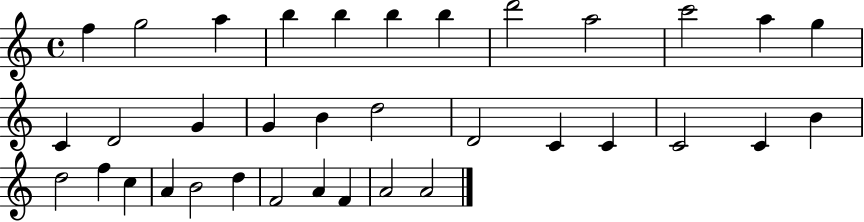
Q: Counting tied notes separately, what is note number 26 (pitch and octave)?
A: F5